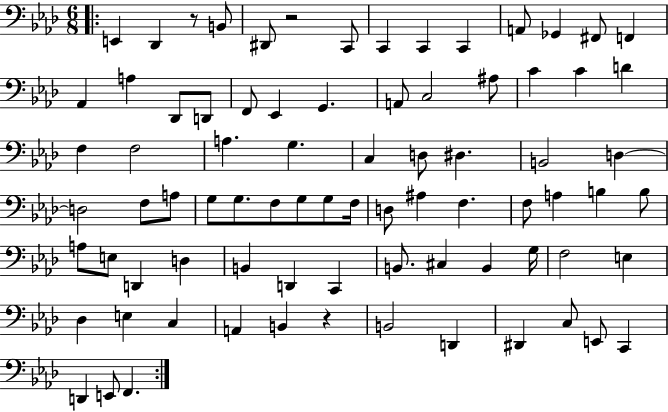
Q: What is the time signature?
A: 6/8